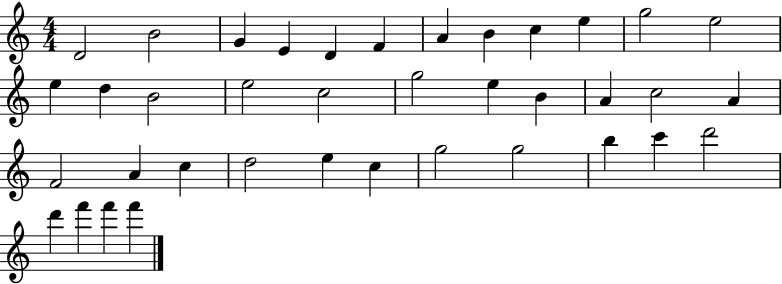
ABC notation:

X:1
T:
M:4/4
L:1/8
K:C
D4 B4 | G2 E2 D2 F2 | A2 B2 c2 e2 | g4 e4 |
e2 d2 B4 | e4 c4 | g4 e2 B2 | A2 c4 A2 |
F4 A2 c2 | d4 e2 c2 | g4 g4 | b2 c'2 d'4 |
d'2 f'2 f'2 f'2 |]